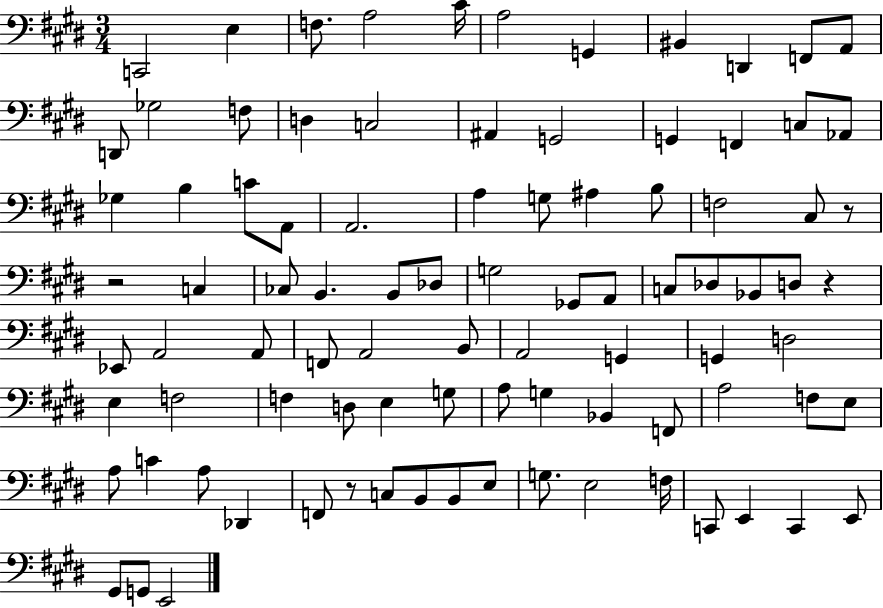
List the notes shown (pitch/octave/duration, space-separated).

C2/h E3/q F3/e. A3/h C#4/s A3/h G2/q B#2/q D2/q F2/e A2/e D2/e Gb3/h F3/e D3/q C3/h A#2/q G2/h G2/q F2/q C3/e Ab2/e Gb3/q B3/q C4/e A2/e A2/h. A3/q G3/e A#3/q B3/e F3/h C#3/e R/e R/h C3/q Cb3/e B2/q. B2/e Db3/e G3/h Gb2/e A2/e C3/e Db3/e Bb2/e D3/e R/q Eb2/e A2/h A2/e F2/e A2/h B2/e A2/h G2/q G2/q D3/h E3/q F3/h F3/q D3/e E3/q G3/e A3/e G3/q Bb2/q F2/e A3/h F3/e E3/e A3/e C4/q A3/e Db2/q F2/e R/e C3/e B2/e B2/e E3/e G3/e. E3/h F3/s C2/e E2/q C2/q E2/e G#2/e G2/e E2/h